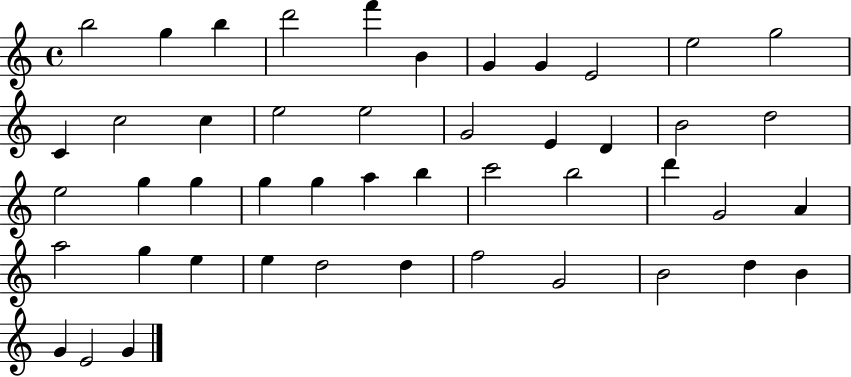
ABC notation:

X:1
T:
M:C
L:1/8
K:C
b4 g2 b2 | d'4 f'2 B2 | G2 G2 E4 | e4 g4 |
C2 c4 c2 | e4 e4 | G4 E2 D2 | B4 d4 |
e4 g2 g2 | g2 g2 a2 b2 | c'4 b4 | d'2 G4 A2 |
a4 g2 e2 | e2 d4 d2 | f4 G4 | B4 d2 B2 |
G2 E4 G2 |]